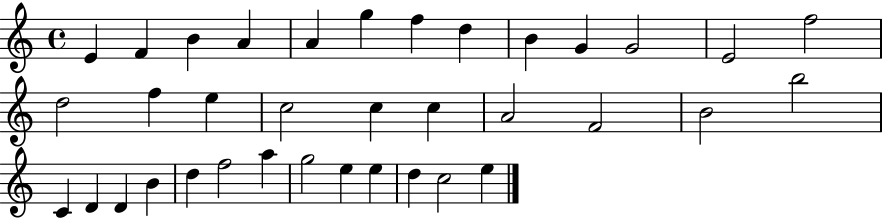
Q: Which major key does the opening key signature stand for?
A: C major